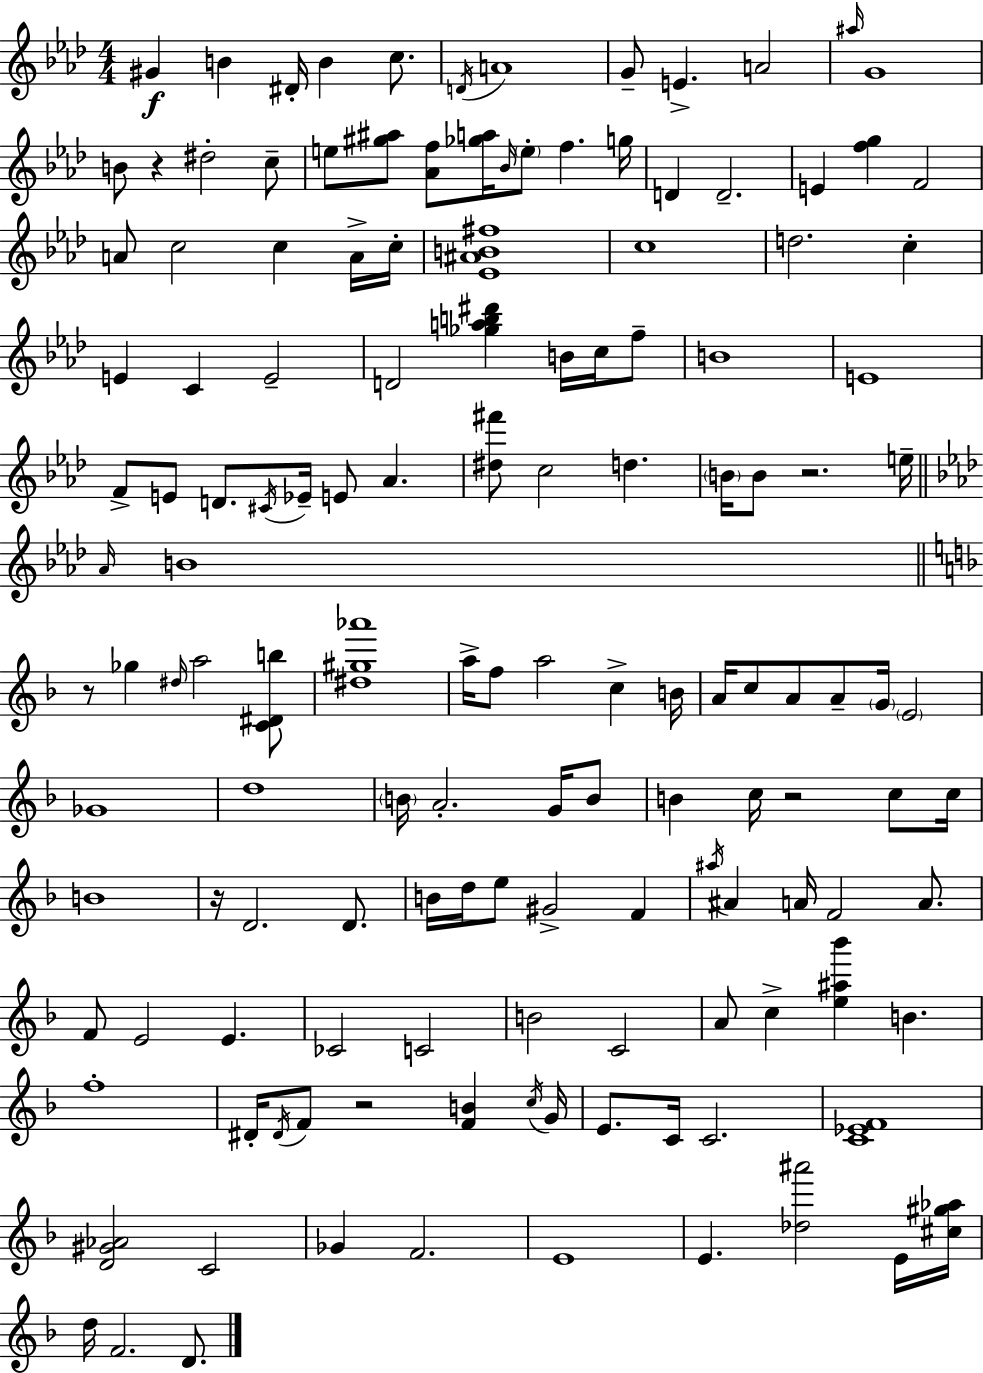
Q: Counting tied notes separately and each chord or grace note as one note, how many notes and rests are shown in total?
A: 141